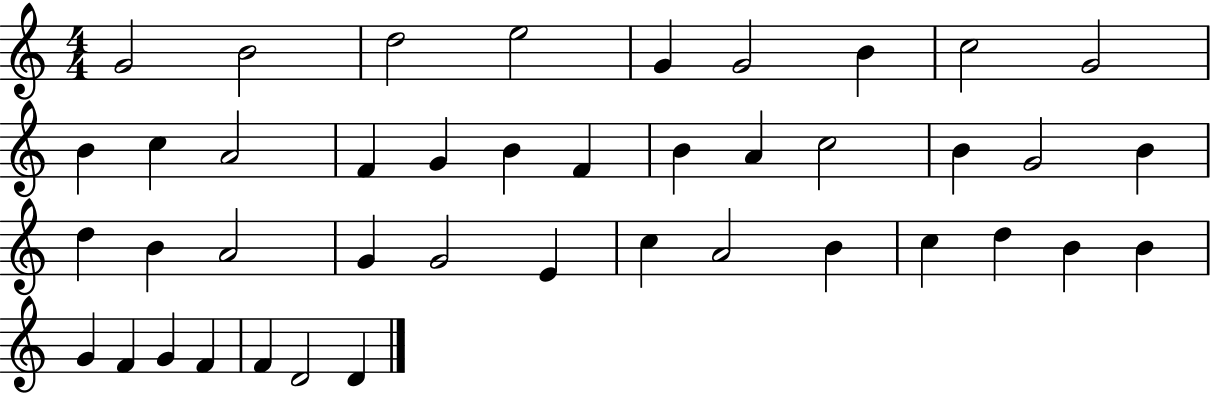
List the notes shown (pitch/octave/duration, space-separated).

G4/h B4/h D5/h E5/h G4/q G4/h B4/q C5/h G4/h B4/q C5/q A4/h F4/q G4/q B4/q F4/q B4/q A4/q C5/h B4/q G4/h B4/q D5/q B4/q A4/h G4/q G4/h E4/q C5/q A4/h B4/q C5/q D5/q B4/q B4/q G4/q F4/q G4/q F4/q F4/q D4/h D4/q